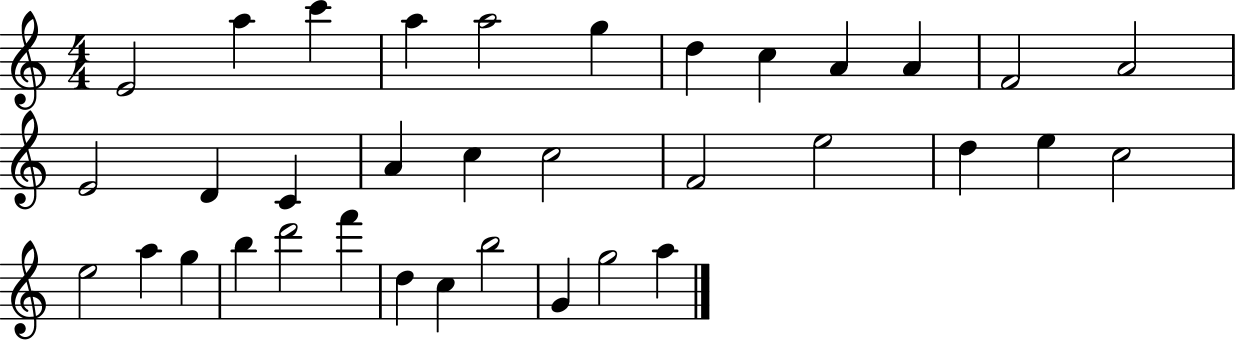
X:1
T:
M:4/4
L:1/8
K:C
E4 a2 c'2 | a2 a4 g2 | d2 c2 A2 A2 | F4 A4 |
E4 D2 C2 | A2 c2 c4 | F4 e4 | d2 e2 c4 |
e4 a2 g2 | b2 d'4 f'2 | d2 c2 b4 | G2 g4 a2 |]